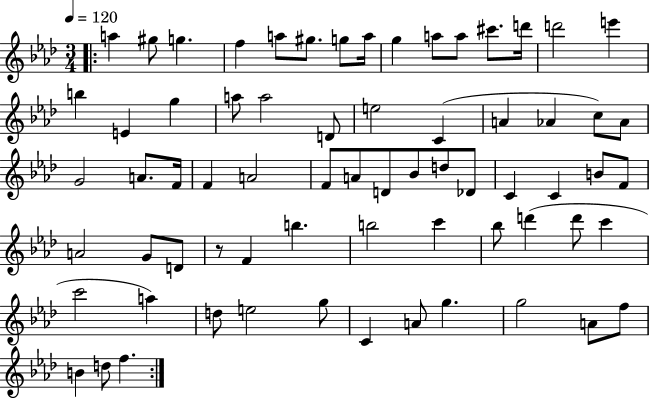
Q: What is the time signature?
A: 3/4